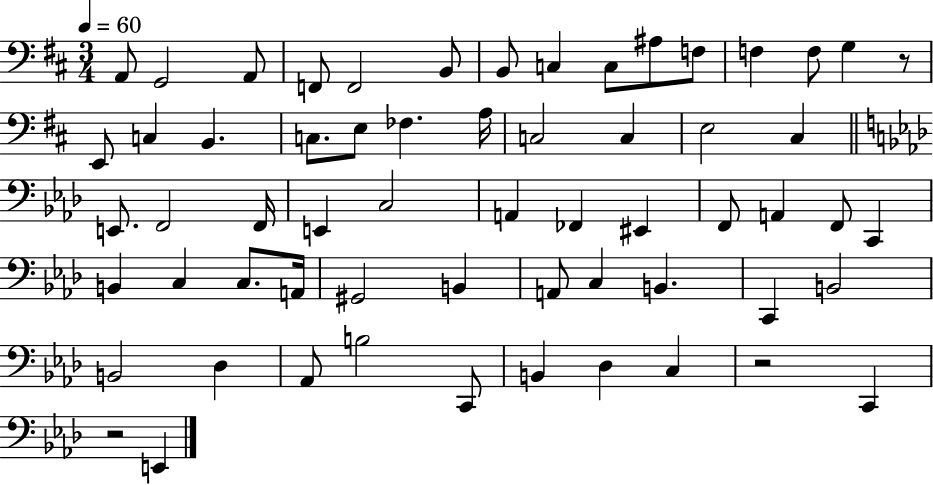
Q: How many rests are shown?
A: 3